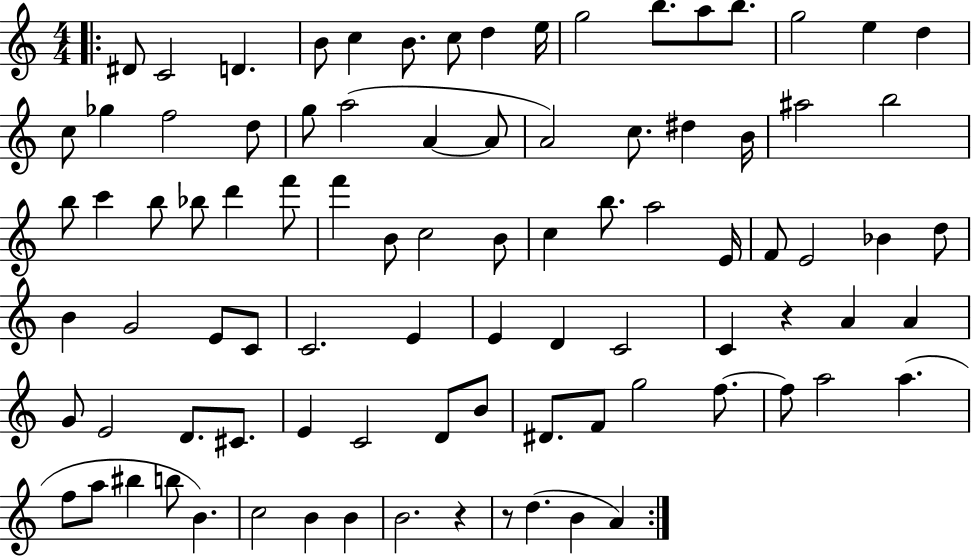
X:1
T:
M:4/4
L:1/8
K:C
|: ^D C4 =D3 | B c2 B3/2 c d2 e/2 | g4 b3/2 a b3/2 | g4 e2 d2 |
c _g2 f4 d | g (a4 A2- A | A4) c3/2 ^d2 B/2 | ^a4 b4 |
b c'2 b _b d'2 f' | f'2 B c4 B | c2 b3/2 a4 E/2 | F E4 _B2 d |
B2 G4 E C | C6 E2 | E2 D2 C4 | C2 z2 A2 A2 |
G E4 D3/2 ^C3/2 | E2 C4 D B | ^D3/2 F g4 f3/2- | f a4 (a3 |
f a ^b2 =b =B3) | c4 B2 B2 | B6 z2 | z (d3 B2 A2) :|